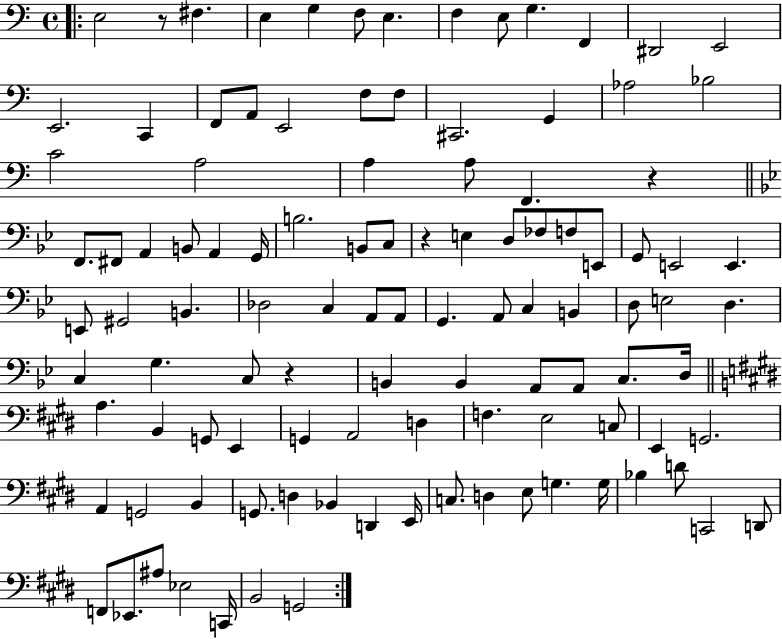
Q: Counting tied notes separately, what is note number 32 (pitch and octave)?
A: B2